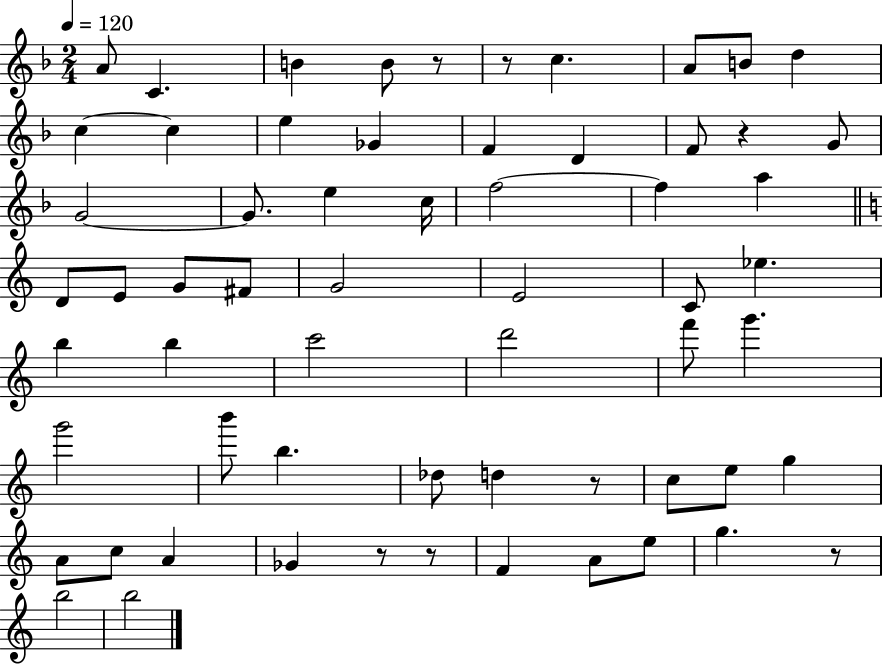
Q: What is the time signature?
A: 2/4